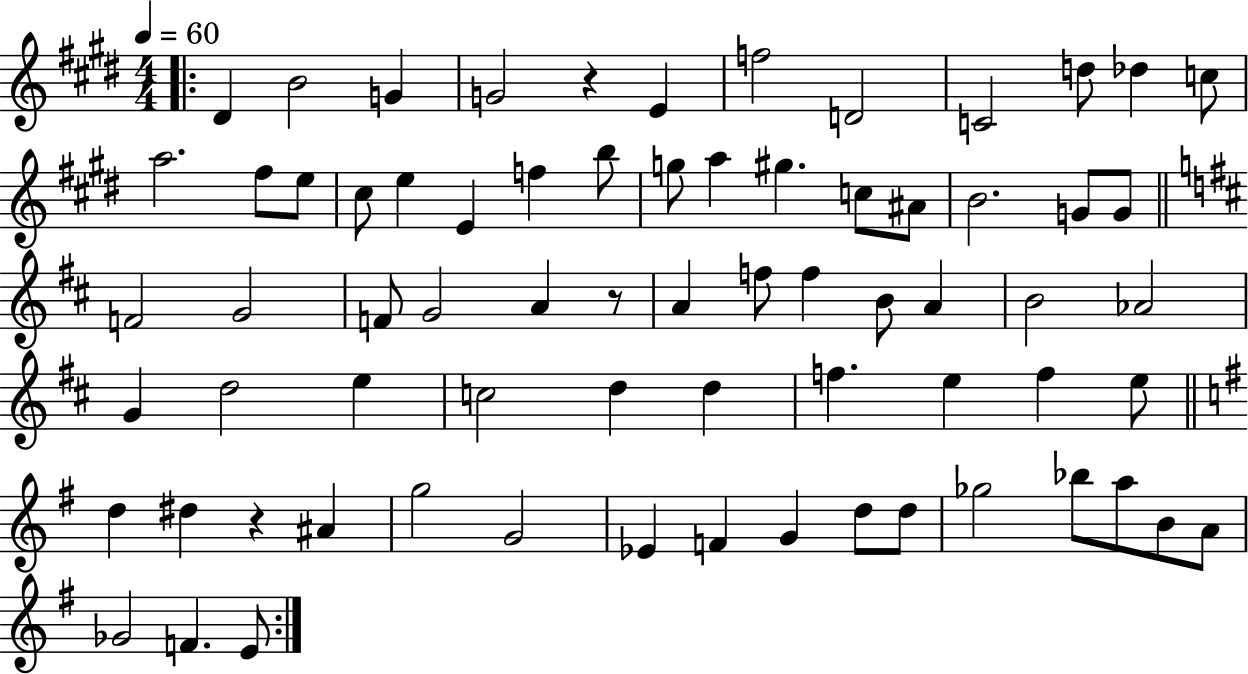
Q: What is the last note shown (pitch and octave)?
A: E4